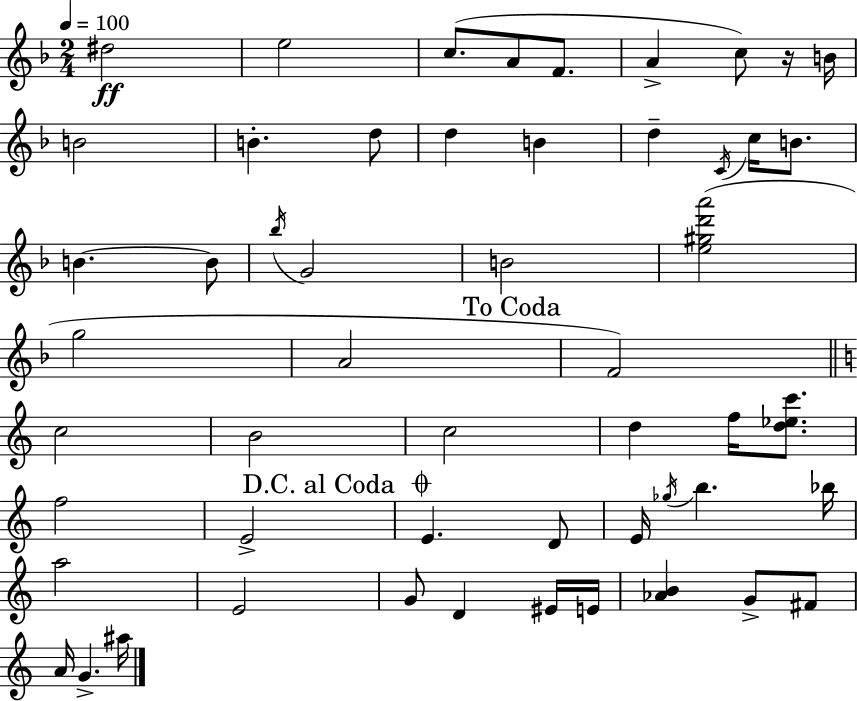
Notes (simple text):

D#5/h E5/h C5/e. A4/e F4/e. A4/q C5/e R/s B4/s B4/h B4/q. D5/e D5/q B4/q D5/q {C4/s} C5/s B4/e. B4/q. B4/e {Bb5/s} G4/h B4/h [E5,G#5,D6,A6]/h G5/h A4/h F4/h C5/h B4/h C5/h D5/q F5/s [D5,Eb5,C6]/e. F5/h E4/h E4/q. D4/e E4/s {Gb5/s} B5/q. Bb5/s A5/h E4/h G4/e D4/q E#4/s E4/s [Ab4,B4]/q G4/e F#4/e A4/s G4/q. A#5/s